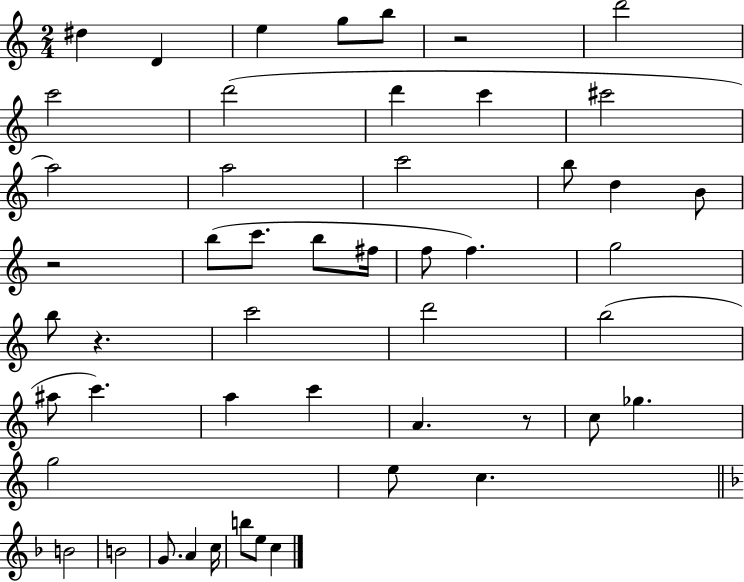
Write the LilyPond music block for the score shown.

{
  \clef treble
  \numericTimeSignature
  \time 2/4
  \key c \major
  dis''4 d'4 | e''4 g''8 b''8 | r2 | d'''2 | \break c'''2 | d'''2( | d'''4 c'''4 | cis'''2 | \break a''2) | a''2 | c'''2 | b''8 d''4 b'8 | \break r2 | b''8( c'''8. b''8 fis''16 | f''8 f''4.) | g''2 | \break b''8 r4. | c'''2 | d'''2 | b''2( | \break ais''8 c'''4.) | a''4 c'''4 | a'4. r8 | c''8 ges''4. | \break g''2 | e''8 c''4. | \bar "||" \break \key f \major b'2 | b'2 | g'8. a'4 c''16 | b''8 e''8 c''4 | \break \bar "|."
}